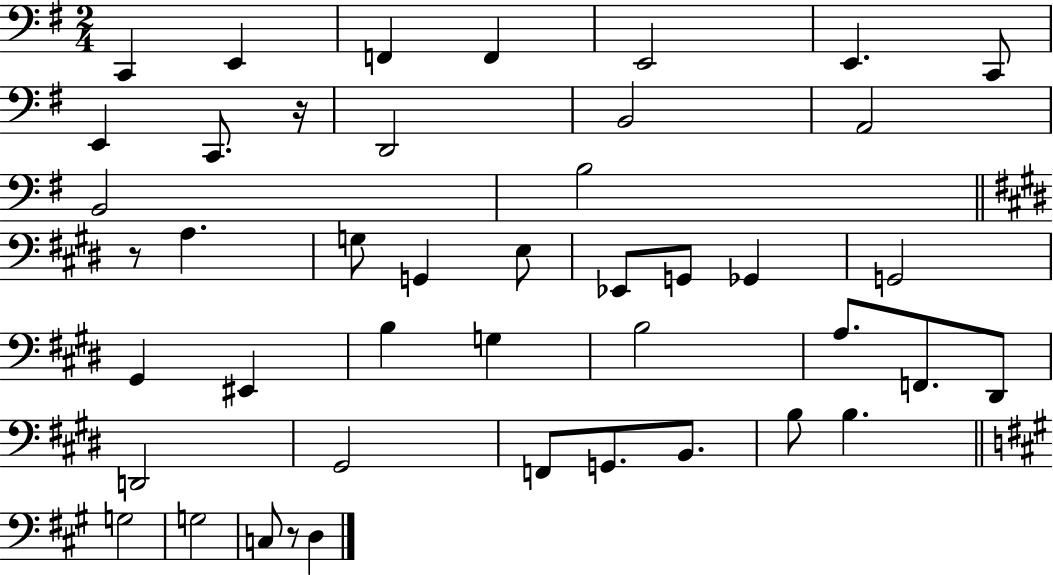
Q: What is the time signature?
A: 2/4